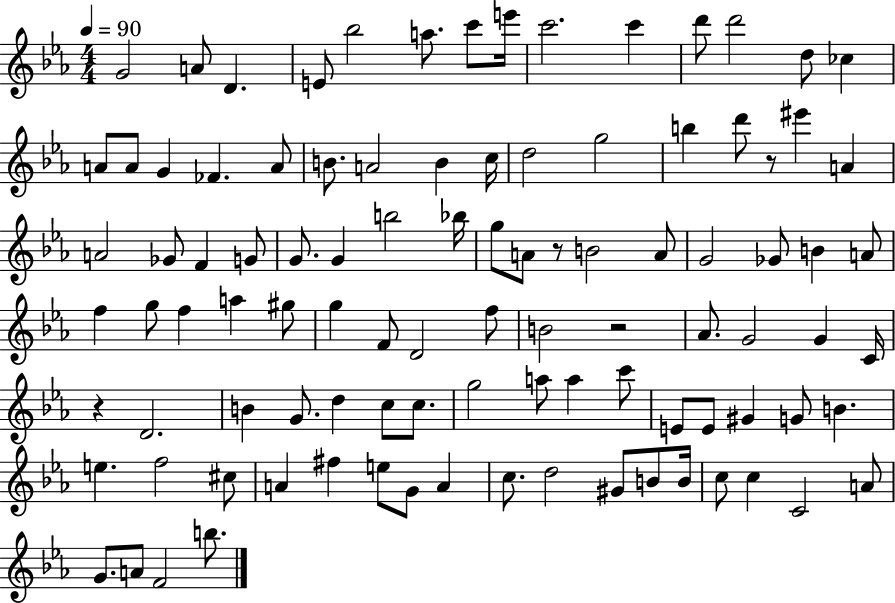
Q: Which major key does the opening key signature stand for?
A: Eb major